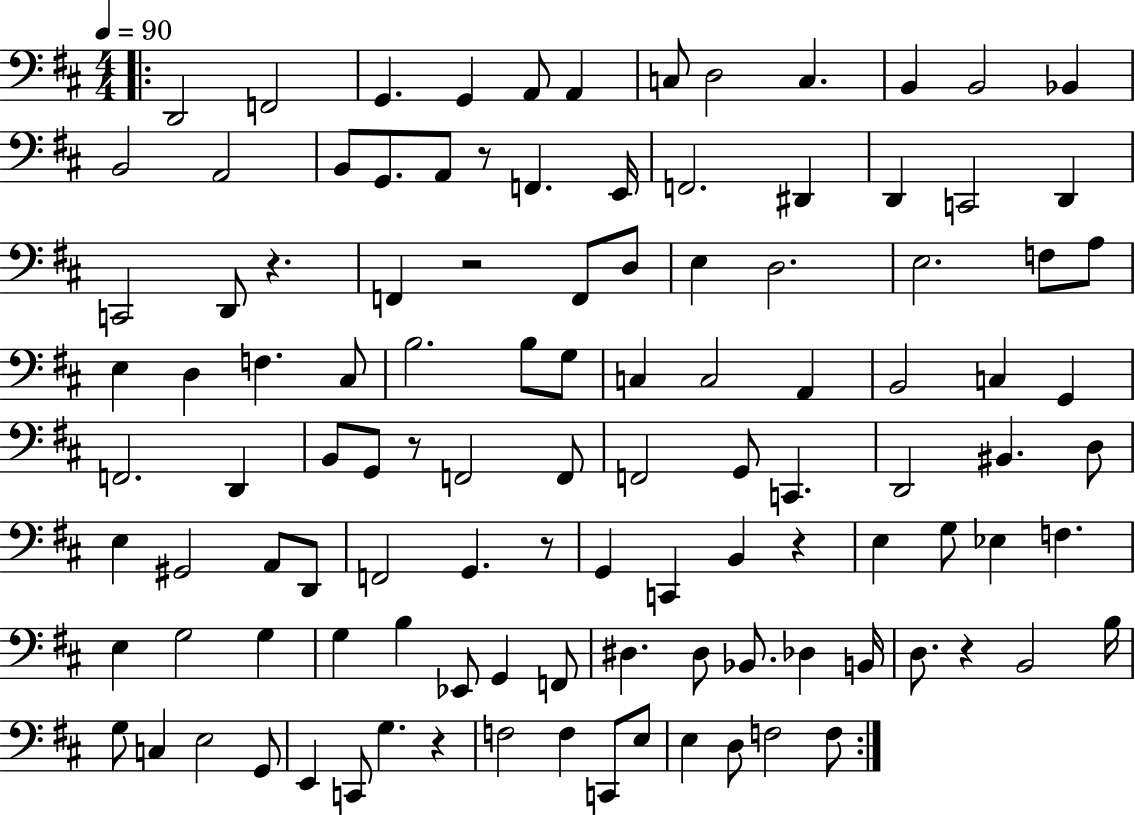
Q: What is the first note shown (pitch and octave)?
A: D2